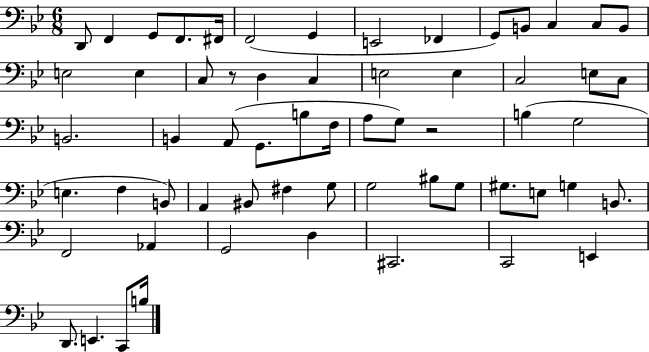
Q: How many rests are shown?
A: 2